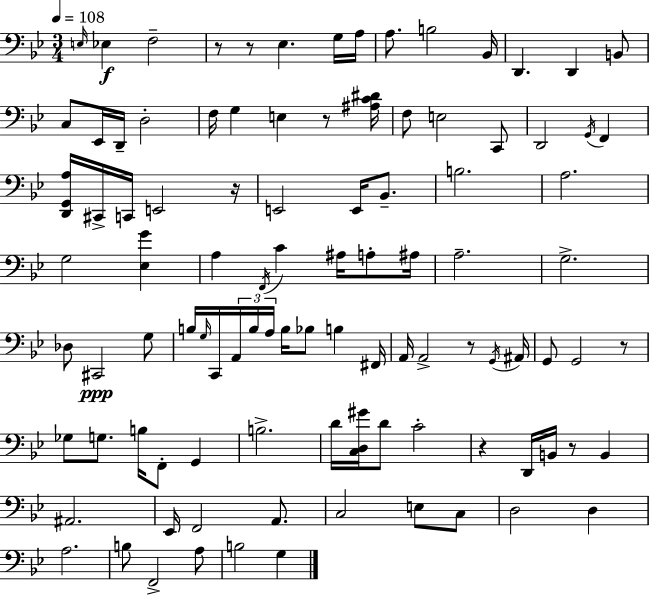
{E3/s} Eb3/q F3/h R/e R/e Eb3/q. G3/s A3/s A3/e. B3/h Bb2/s D2/q. D2/q B2/e C3/e Eb2/s D2/s D3/h F3/s G3/q E3/q R/e [A#3,C4,D#4]/s F3/e E3/h C2/e D2/h {G2/s} F2/q [D2,G2,A3]/s C#2/s C2/s E2/h R/s E2/h E2/s Bb2/e. B3/h. A3/h. G3/h [Eb3,G4]/q A3/q {F2/s} C4/q A#3/s A3/e A#3/s A3/h. G3/h. Db3/e C#2/h G3/e B3/s {G3/s} C2/s 3(A2/s B3/s A3/s) B3/s Bb3/e B3/q F#2/s A2/s A2/h R/e {G2/s} A#2/s G2/e G2/h R/e Gb3/e G3/e. B3/s F2/e G2/q B3/h. D4/s [C3,D3,G#4]/s D4/e C4/h R/q D2/s B2/s R/e B2/q A#2/h. Eb2/s F2/h A2/e. C3/h E3/e C3/e D3/h D3/q A3/h. B3/e F2/h A3/e B3/h G3/q